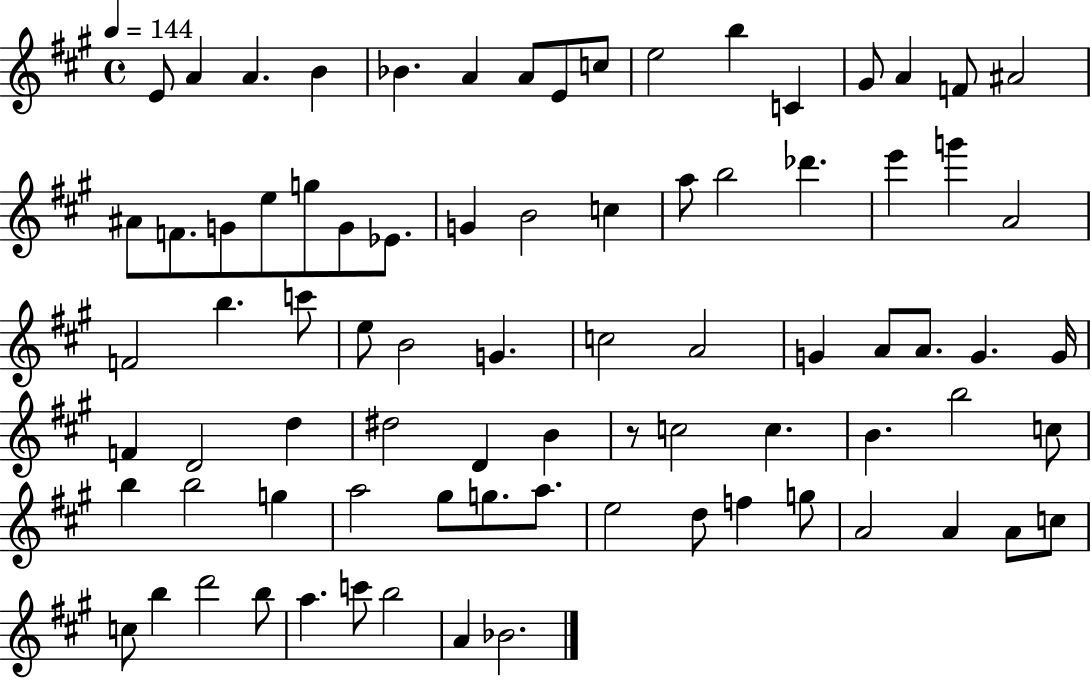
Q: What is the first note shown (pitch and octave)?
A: E4